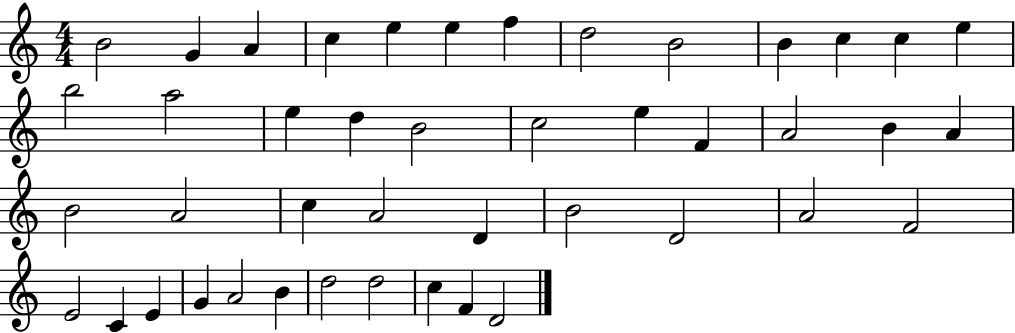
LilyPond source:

{
  \clef treble
  \numericTimeSignature
  \time 4/4
  \key c \major
  b'2 g'4 a'4 | c''4 e''4 e''4 f''4 | d''2 b'2 | b'4 c''4 c''4 e''4 | \break b''2 a''2 | e''4 d''4 b'2 | c''2 e''4 f'4 | a'2 b'4 a'4 | \break b'2 a'2 | c''4 a'2 d'4 | b'2 d'2 | a'2 f'2 | \break e'2 c'4 e'4 | g'4 a'2 b'4 | d''2 d''2 | c''4 f'4 d'2 | \break \bar "|."
}